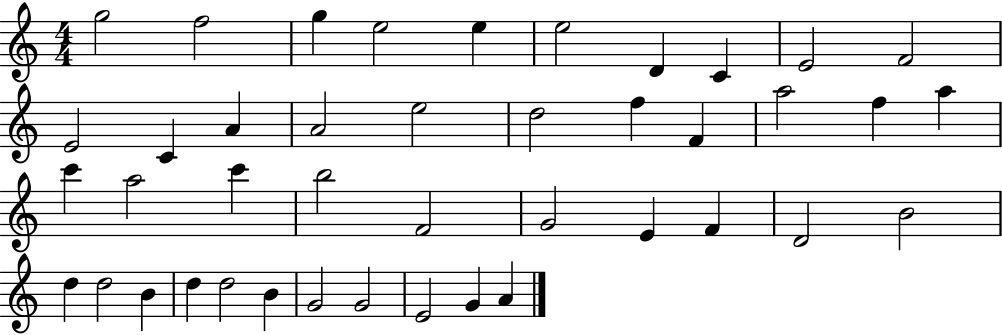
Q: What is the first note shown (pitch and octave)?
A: G5